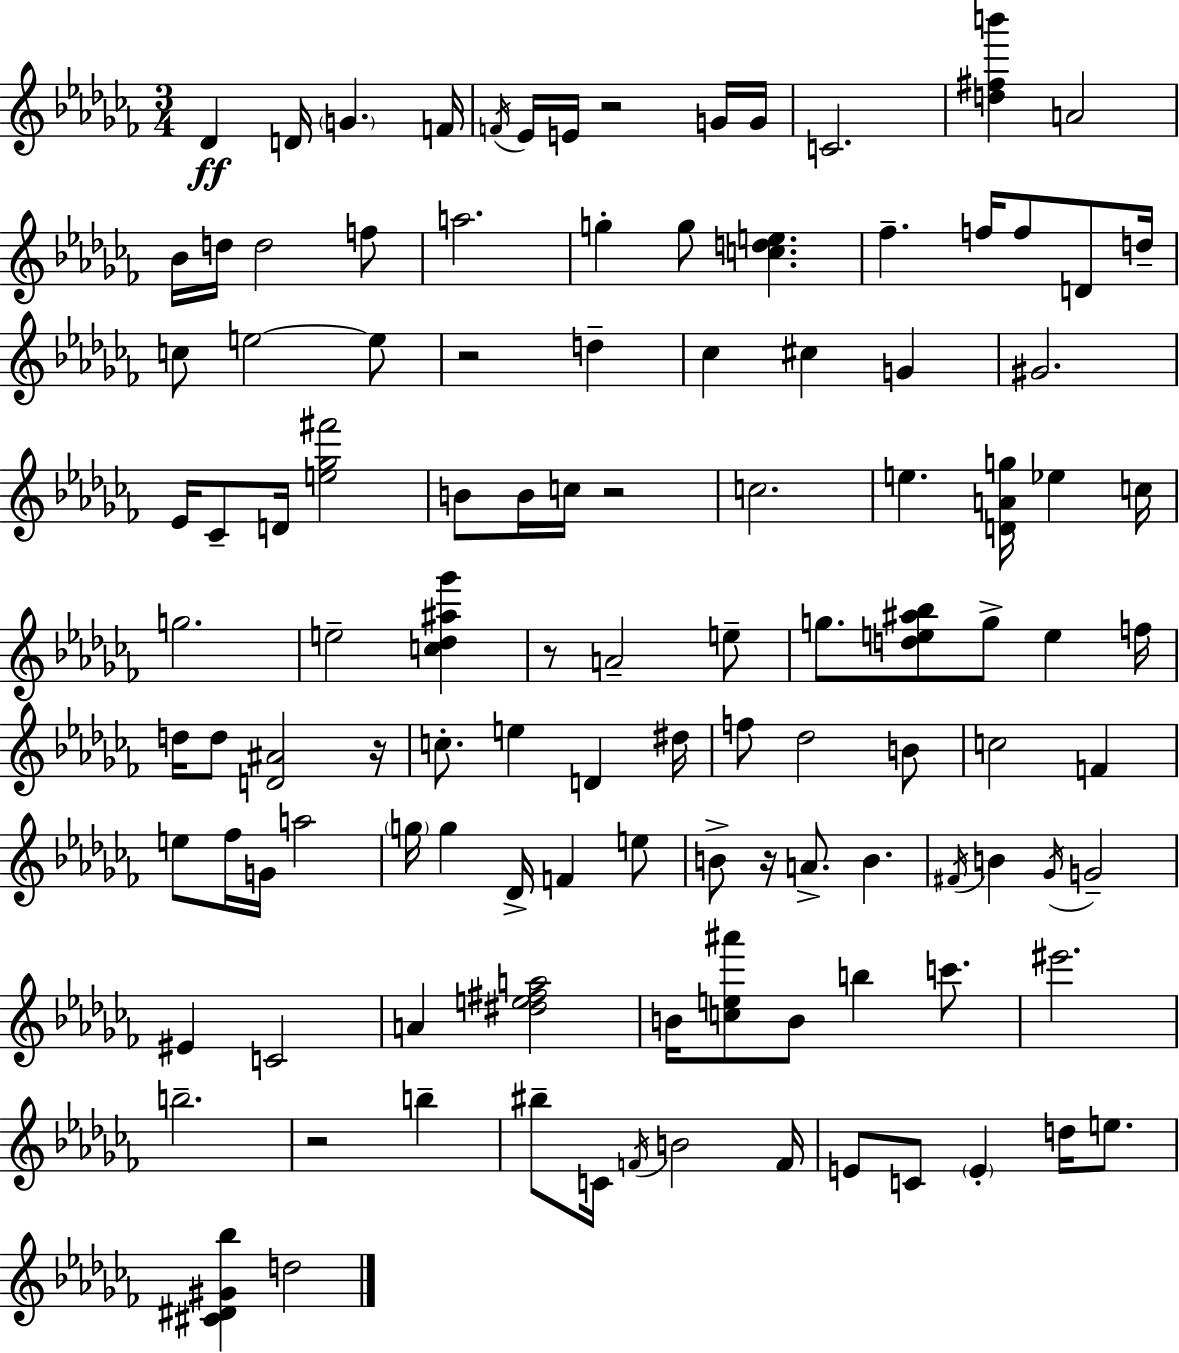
X:1
T:
M:3/4
L:1/8
K:Abm
!ff!D2 =D/2 =G3 =F/2 | {/=F/2} E/2 =E/2 z4 =G/2 =G/2 | =C6 | [=d^f=b']2 =A4 |
B/2 =d/2 =d4 =f | =a6 | .=g2 =g [=c=d=e]3 | !tenuto!f3 =f/2 =f =D !tenuto!=d/2 |
=c =e4- =e | z4 !tenuto!=d2 | c2 ^c2 =G2 | ^G6 |
E/2 !tenuto!C =D/2 [=eg^f']4 | =B =B/2 =c/2 z4 | =c6 | =e3 [=D=A=g]/2 _e2 =c/2 |
=g6 | !tenuto!=e4 [=cd^ag']2 | z !tenuto!=A4 !tenuto!=e | =g3/2 [=d=e^ab] !accent!=g =e2 =f/2 |
=d/2 =d [=D^A]4 z/2 | .=c3/2 =e2 =D2 ^d/2 | =f d4 =B | =c4 =F2 |
=e f/2 =G/2 =a4 | =g/2 =g2 !accent!D/2 =F2 =e | !accent!=B z/2 !accent!=A3/2 =B3 | {/^F/2} =B2 {/G/2} !tenuto!=G4 |
^E2 =C4 | =A2 [^d=e^f=a]4 | =B/2 [=c=e^a'] =B =b2 =c'3/2 | ^e'6 |
!tenuto!=b6 | z4 !tenuto!=b2 | !tenuto!^b =C/2 {/=F/2} =B4 =F/2 | =E =C .=E2 =d/2 =e3/2 |
[^C^D^Gb]2 =d4 |]